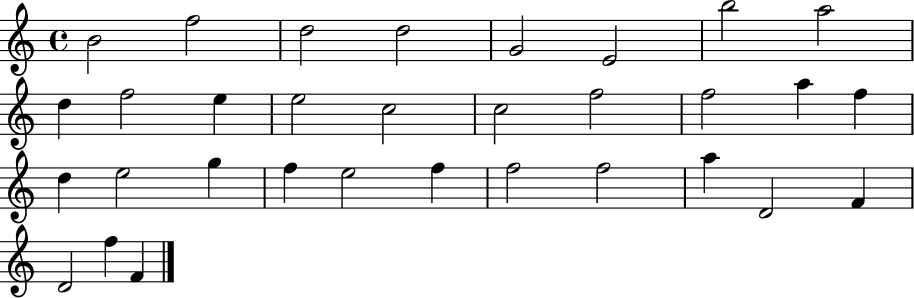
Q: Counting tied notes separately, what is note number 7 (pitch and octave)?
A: B5